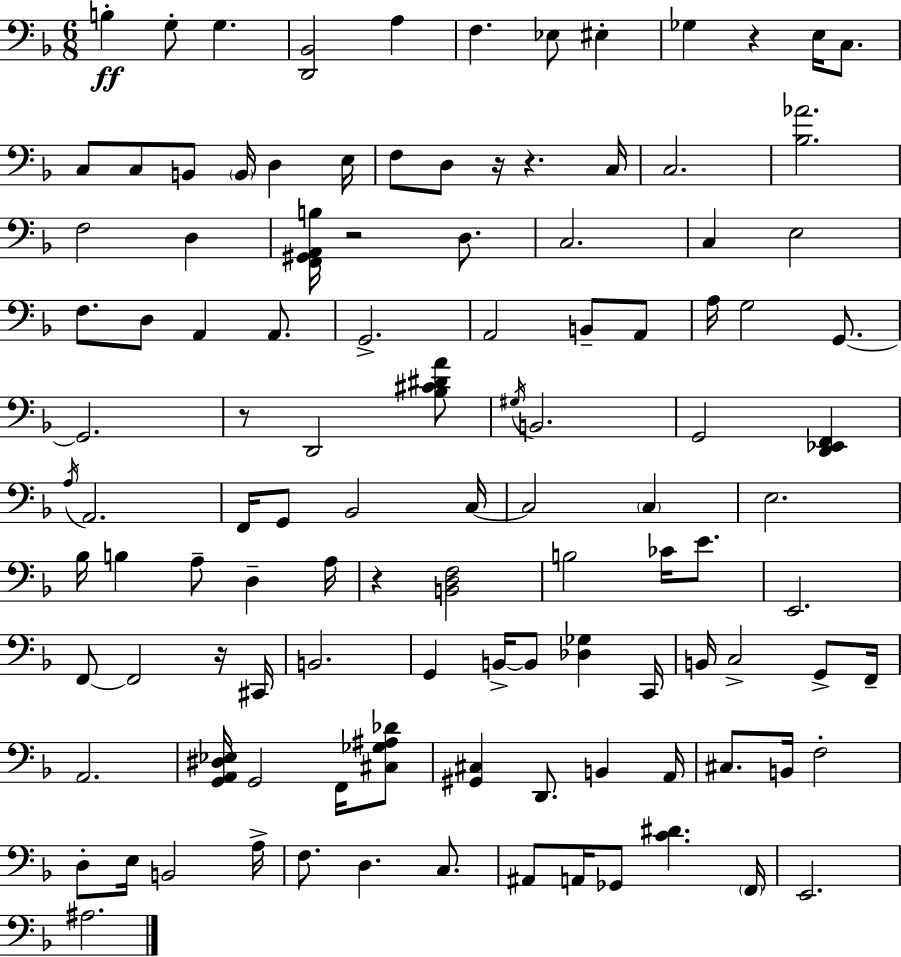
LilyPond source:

{
  \clef bass
  \numericTimeSignature
  \time 6/8
  \key f \major
  b4-.\ff g8-. g4. | <d, bes,>2 a4 | f4. ees8 eis4-. | ges4 r4 e16 c8. | \break c8 c8 b,8 \parenthesize b,16 d4 e16 | f8 d8 r16 r4. c16 | c2. | <bes aes'>2. | \break f2 d4 | <f, gis, a, b>16 r2 d8. | c2. | c4 e2 | \break f8. d8 a,4 a,8. | g,2.-> | a,2 b,8-- a,8 | a16 g2 g,8.~ | \break g,2. | r8 d,2 <bes cis' dis' a'>8 | \acciaccatura { gis16 } b,2. | g,2 <d, ees, f,>4 | \break \acciaccatura { a16 } a,2. | f,16 g,8 bes,2 c16~ | c2 \parenthesize c4 | e2. | \break bes16 b4 a8-- d4-- a16 | r4 <b, d f>2 | b2 ces'16 e'8. | e,2. | \break f,8~ f,2 r16 cis,16 | b,2. | g,4 b,16->~ b,8 <des ges>4 c,16 | b,16 c2-> g,8-> f,16-- | \break a,2. | <g, a, dis ees>16 g,2 f,16 <cis ges ais des'>8 | <gis, cis>4 d,8. b,4 a,16 | cis8. b,16 f2-. | \break d8-. e16 b,2 a16-> | f8. d4. c8. | ais,8 a,16 ges,8 <c' dis'>4. \parenthesize f,16 | e,2. | \break ais2. | \bar "|."
}